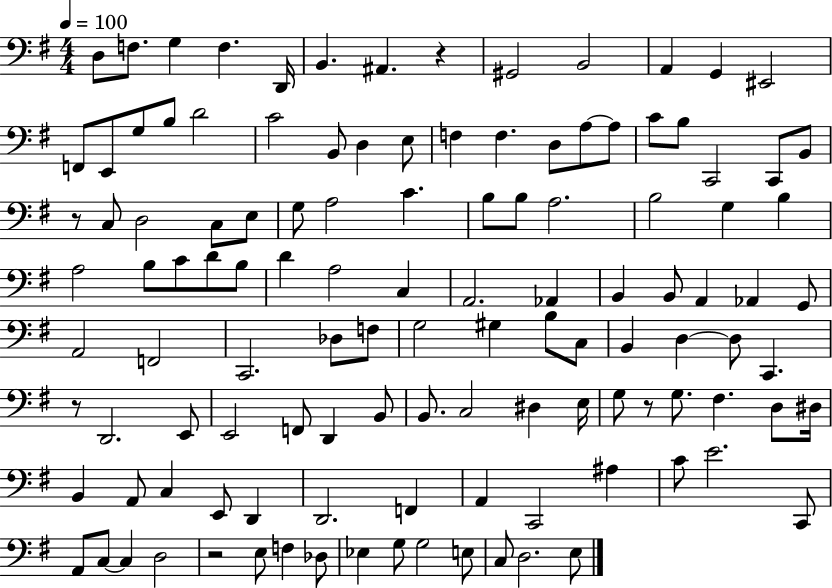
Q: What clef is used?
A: bass